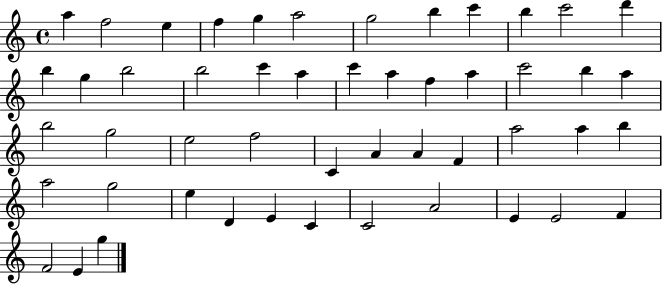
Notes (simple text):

A5/q F5/h E5/q F5/q G5/q A5/h G5/h B5/q C6/q B5/q C6/h D6/q B5/q G5/q B5/h B5/h C6/q A5/q C6/q A5/q F5/q A5/q C6/h B5/q A5/q B5/h G5/h E5/h F5/h C4/q A4/q A4/q F4/q A5/h A5/q B5/q A5/h G5/h E5/q D4/q E4/q C4/q C4/h A4/h E4/q E4/h F4/q F4/h E4/q G5/q